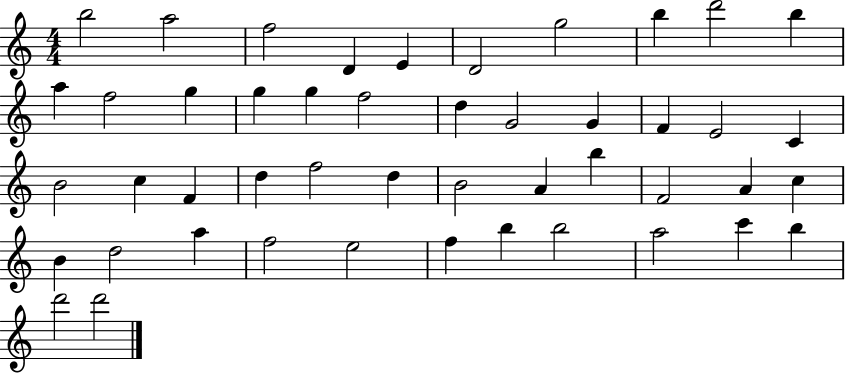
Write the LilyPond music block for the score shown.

{
  \clef treble
  \numericTimeSignature
  \time 4/4
  \key c \major
  b''2 a''2 | f''2 d'4 e'4 | d'2 g''2 | b''4 d'''2 b''4 | \break a''4 f''2 g''4 | g''4 g''4 f''2 | d''4 g'2 g'4 | f'4 e'2 c'4 | \break b'2 c''4 f'4 | d''4 f''2 d''4 | b'2 a'4 b''4 | f'2 a'4 c''4 | \break b'4 d''2 a''4 | f''2 e''2 | f''4 b''4 b''2 | a''2 c'''4 b''4 | \break d'''2 d'''2 | \bar "|."
}